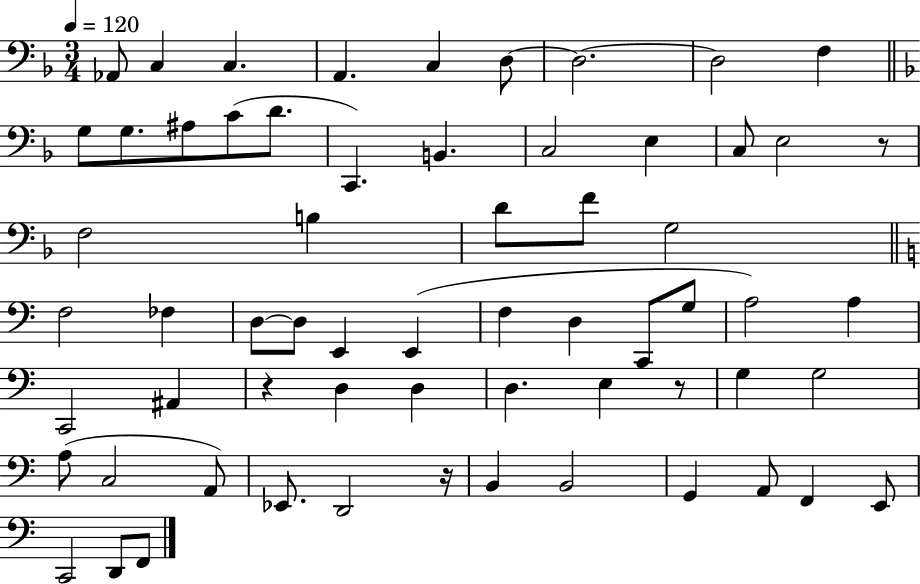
{
  \clef bass
  \numericTimeSignature
  \time 3/4
  \key f \major
  \tempo 4 = 120
  aes,8 c4 c4. | a,4. c4 d8~ | d2.~ | d2 f4 | \break \bar "||" \break \key f \major g8 g8. ais8 c'8( d'8. | c,4.) b,4. | c2 e4 | c8 e2 r8 | \break f2 b4 | d'8 f'8 g2 | \bar "||" \break \key c \major f2 fes4 | d8~ d8 e,4 e,4( | f4 d4 c,8 g8 | a2) a4 | \break c,2 ais,4 | r4 d4 d4 | d4. e4 r8 | g4 g2 | \break a8( c2 a,8) | ees,8. d,2 r16 | b,4 b,2 | g,4 a,8 f,4 e,8 | \break c,2 d,8 f,8 | \bar "|."
}